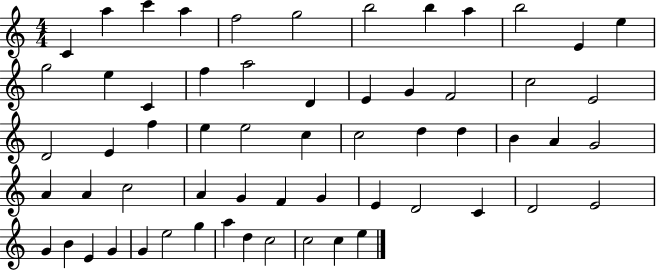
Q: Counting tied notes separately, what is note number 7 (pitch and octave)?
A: B5